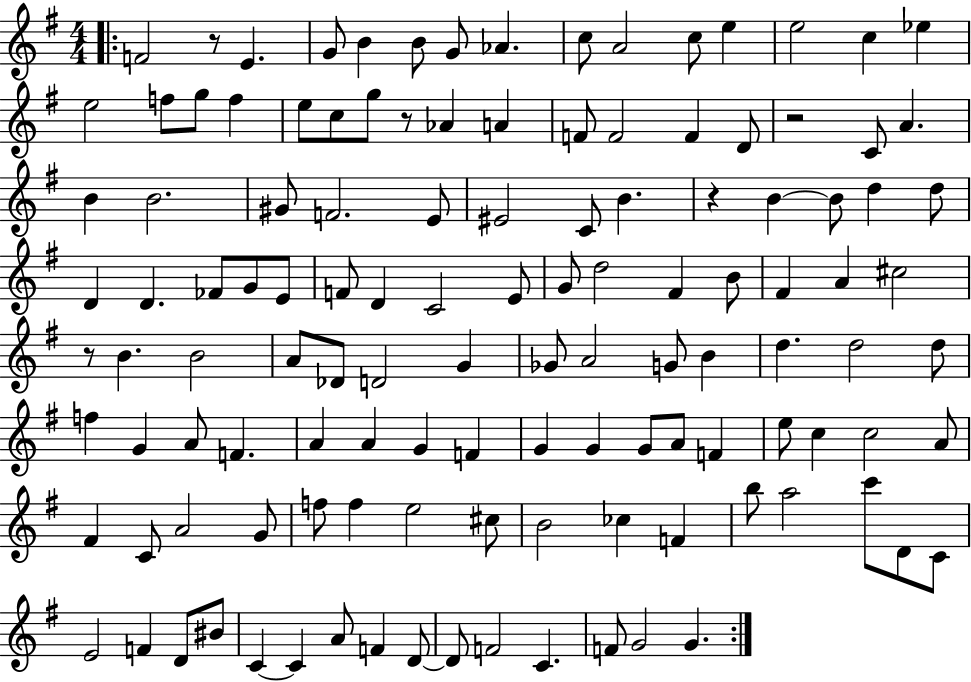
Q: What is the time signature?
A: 4/4